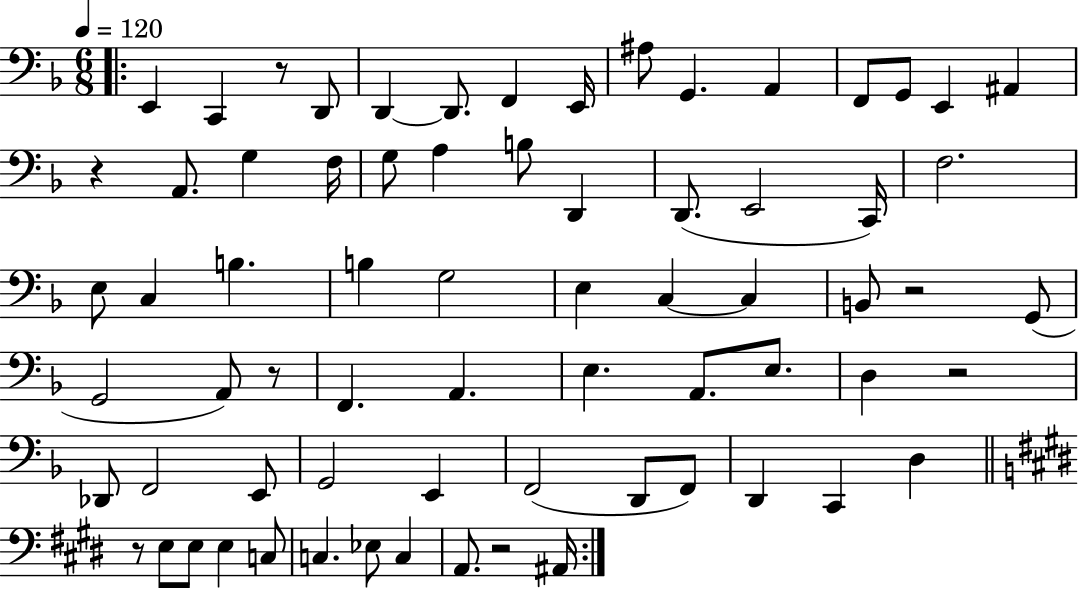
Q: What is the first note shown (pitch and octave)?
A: E2